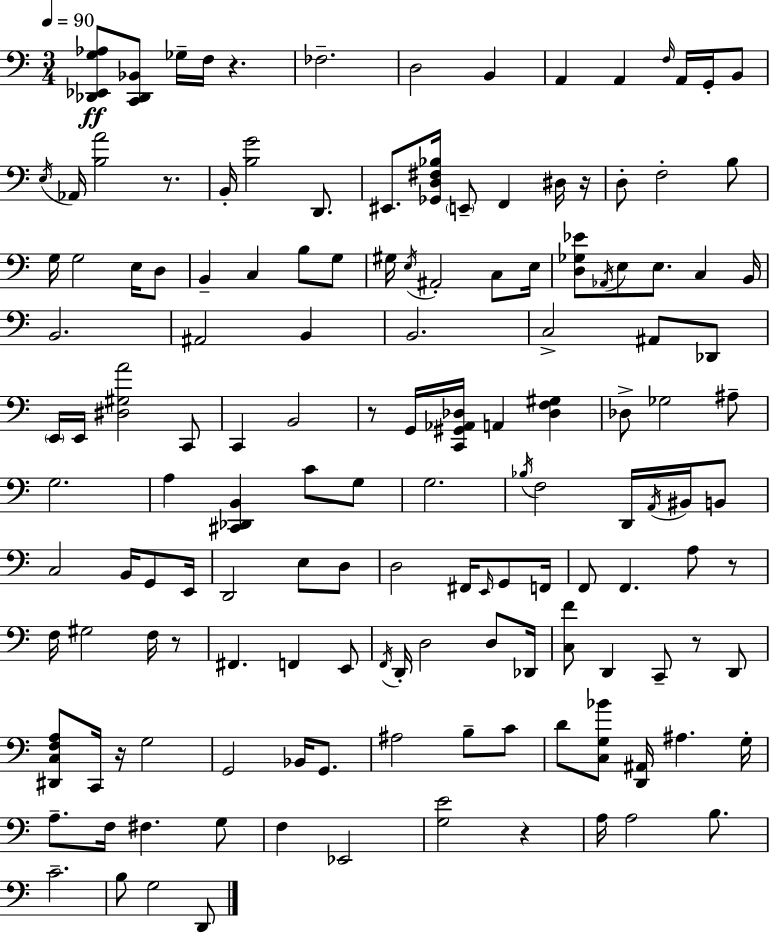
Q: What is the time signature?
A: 3/4